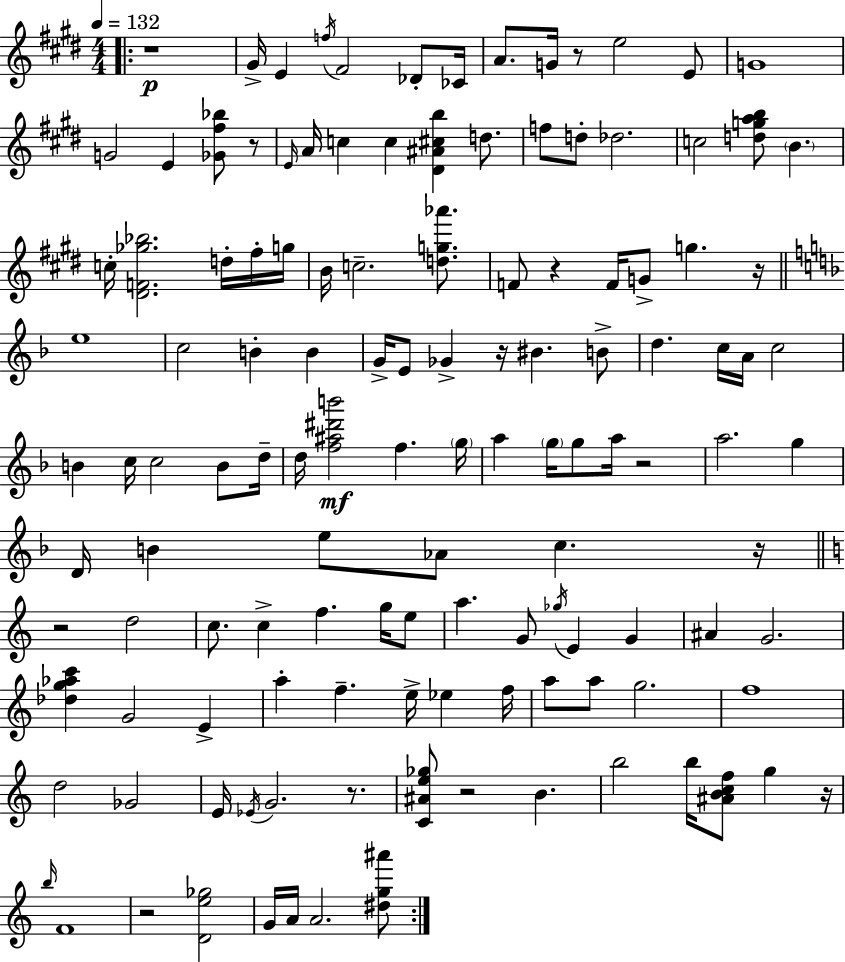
X:1
T:
M:4/4
L:1/8
Q:1/4=132
K:E
|: !p!z8 | !accent!G/2 E2 {/=f/2} ^F4 ._D _C/2 | A3/2 =G/2 z e4 E | =G8 |
=G4 E2 [_Gf_b] z | {E/2} A/2 =c2 =c2 [D^A^cb]2 =d3/2 | =f .=d _d6 | =c4 [=d=gab] B3 |
.=c/2 [D=F_g_b]6 .=d/2 .^f/2 =g/2 | B/2 !tenuto!=c6 [=d=g_a']3/2 | =F z2 =F/2 !accent!=G =g3 z/2 ||
K:F
e8 | c4 .=B2 =B2 | !accent!G/2 E !accent!_G2 z/2 ^B3 !accent!=B | d3 c/2 A/2 c4 |
=B2 c/2 c4 =B !tenuto!d/2 | d/2 !mf![f^a^d'=b']4 f3 g/2 | a2 g/2 g a/2 z4 | a6 g2 |
D/2 =B2 e _A c3 z/2 ||
K:C
z4 d4 | c3/2 !accent!c2 f3 g/2 e | a3 G {/_g/2} E2 =G2 | ^A2 G6 |
[_dg_ac']2 G4 !accent!E2 | .a2 !tenuto!f3 !accent!e/2 _e2 f/2 | a a g6 | f8 |
d4 _G4 | E/2 {/_E/2} G6 z3/2 | [C^Ae_g] z4 B3 | b4 b/2 [^ABcf] g2 z/2 |
{b/2} F8 | z4 [De_g]4 | G/2 A/2 A6 [^dg^a'] :|